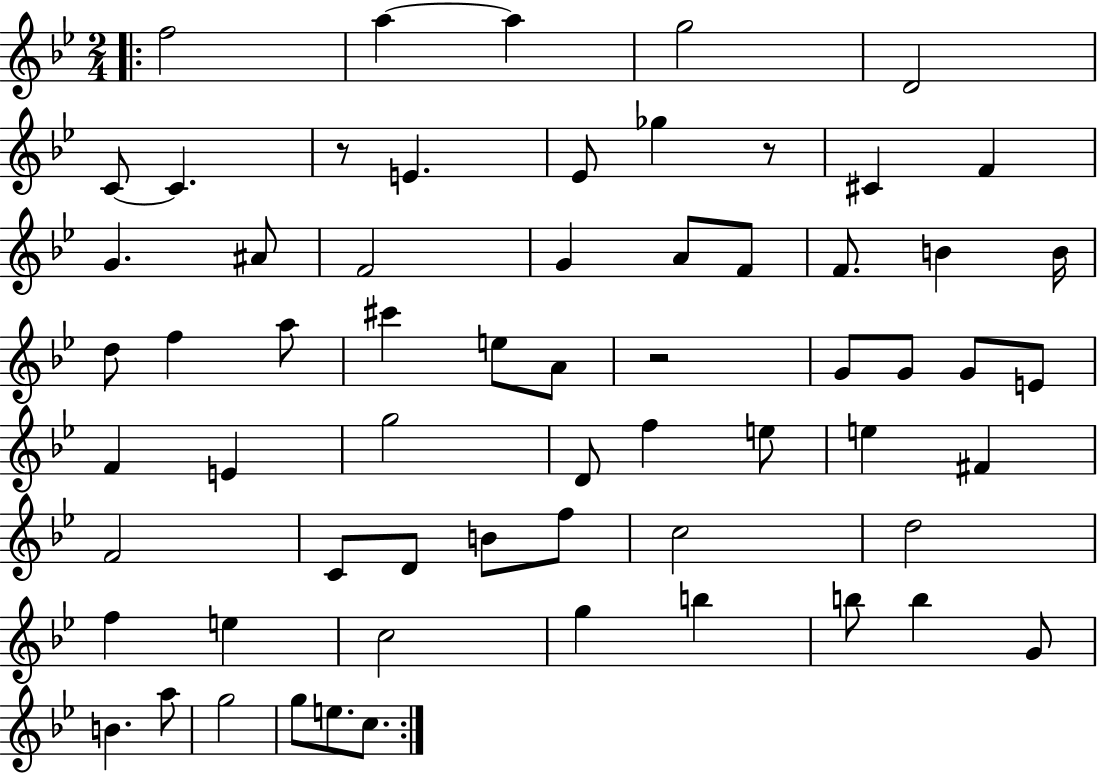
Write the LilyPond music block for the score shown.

{
  \clef treble
  \numericTimeSignature
  \time 2/4
  \key bes \major
  \repeat volta 2 { \bar ".|:" f''2 | a''4~ a''4 | g''2 | d'2 | \break c'8~ c'4. | r8 e'4. | ees'8 ges''4 r8 | cis'4 f'4 | \break g'4. ais'8 | f'2 | g'4 a'8 f'8 | f'8. b'4 b'16 | \break d''8 f''4 a''8 | cis'''4 e''8 a'8 | r2 | g'8 g'8 g'8 e'8 | \break f'4 e'4 | g''2 | d'8 f''4 e''8 | e''4 fis'4 | \break f'2 | c'8 d'8 b'8 f''8 | c''2 | d''2 | \break f''4 e''4 | c''2 | g''4 b''4 | b''8 b''4 g'8 | \break b'4. a''8 | g''2 | g''8 e''8. c''8. | }
}